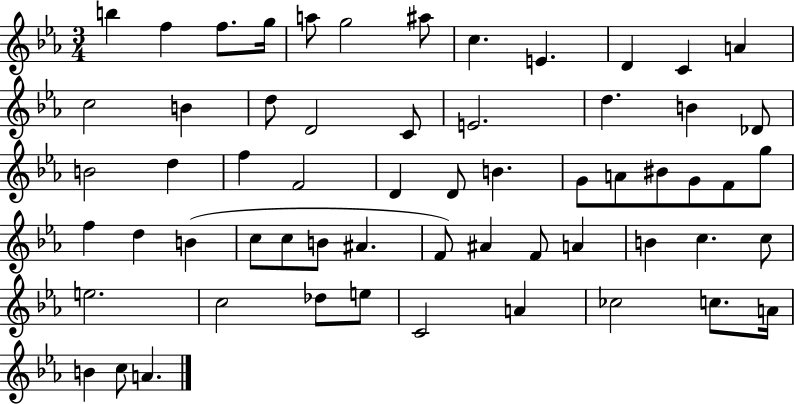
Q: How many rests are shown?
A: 0